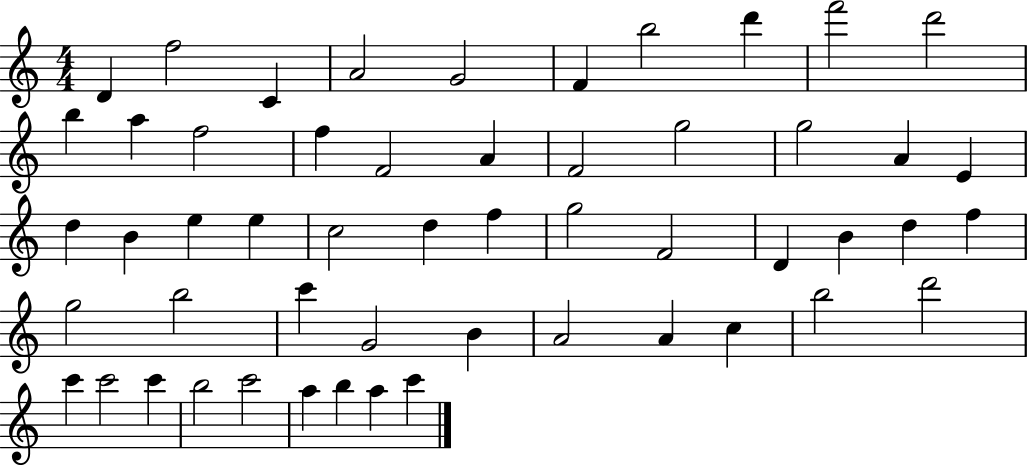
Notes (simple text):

D4/q F5/h C4/q A4/h G4/h F4/q B5/h D6/q F6/h D6/h B5/q A5/q F5/h F5/q F4/h A4/q F4/h G5/h G5/h A4/q E4/q D5/q B4/q E5/q E5/q C5/h D5/q F5/q G5/h F4/h D4/q B4/q D5/q F5/q G5/h B5/h C6/q G4/h B4/q A4/h A4/q C5/q B5/h D6/h C6/q C6/h C6/q B5/h C6/h A5/q B5/q A5/q C6/q